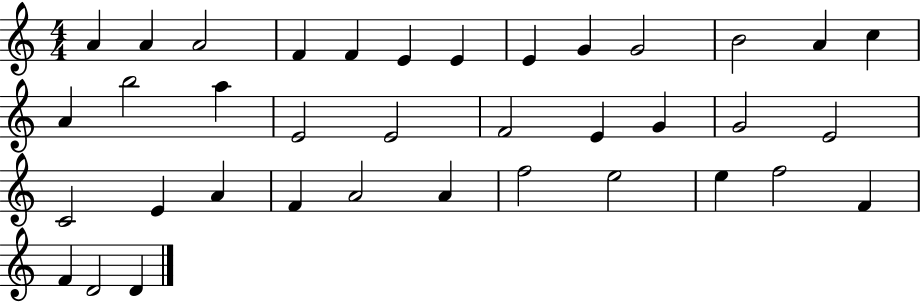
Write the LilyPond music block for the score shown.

{
  \clef treble
  \numericTimeSignature
  \time 4/4
  \key c \major
  a'4 a'4 a'2 | f'4 f'4 e'4 e'4 | e'4 g'4 g'2 | b'2 a'4 c''4 | \break a'4 b''2 a''4 | e'2 e'2 | f'2 e'4 g'4 | g'2 e'2 | \break c'2 e'4 a'4 | f'4 a'2 a'4 | f''2 e''2 | e''4 f''2 f'4 | \break f'4 d'2 d'4 | \bar "|."
}